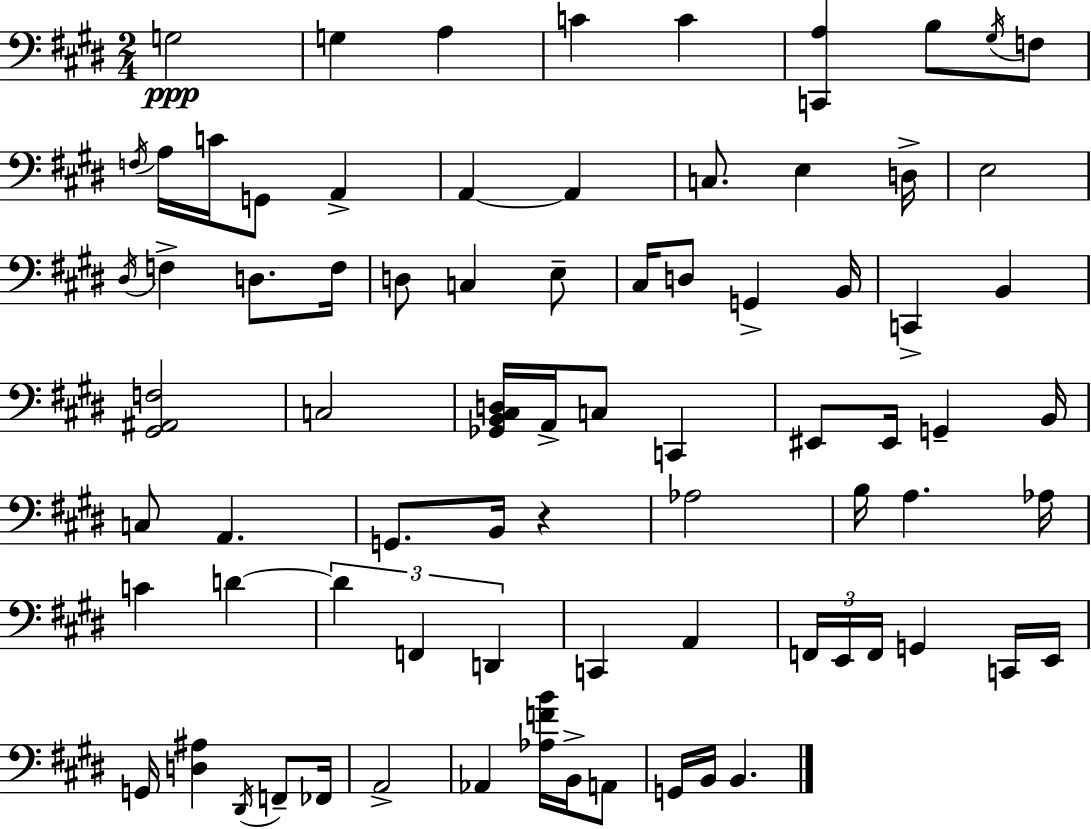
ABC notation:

X:1
T:
M:2/4
L:1/8
K:E clef=bass
!ppp!=G,4 | =G,2 A,2 | =C2 =C2 | [=C,,A,]2 B, {/G,/2} =F, |
{/=F,/2} A,/2 =C/2 =G,, !accent!A,,2 | A,,2- A,,2 | =C,3/2 E,2 !accent!=D,/2 | E,4 |
{/D,/2} !accent!=F,2 =D,3/2 =F,/2 | =D, =C,2 !tenuto!E, | C,/2 =D, !accent!=G,,2 B,,/2 | !accent!=C,,2 B,,2 |
[G,,^A,,=F,]4 | =C,4 | [_G,,B,,C,=D,]/2 !accent!A,,/2 =C, =C,,2 | ^E,, ^E,,/2 !tenuto!=G,,2 B,,/2 |
=C, A,,3 | =G,,3/2 B,,/2 z2 | _A,4 | B,/2 A,3 _A,/2 |
=C2 =D2- | (3=D2 =F,,2 =D,,2 | =C,,2 A,,2 | (3=F,,/2 E,,/2 =F,,/2 =G,,2 =C,,/2 E,,/2 |
=G,,/2 [=D,^A,]2 {/^D,,/2} !tenuto!=F,, _F,,/2 | !accent!A,,4 | _A,,2 [_A,=FB]/2 !accent!B,,/2 =A,, | =G,,/2 B,,/2 B,,3 |]